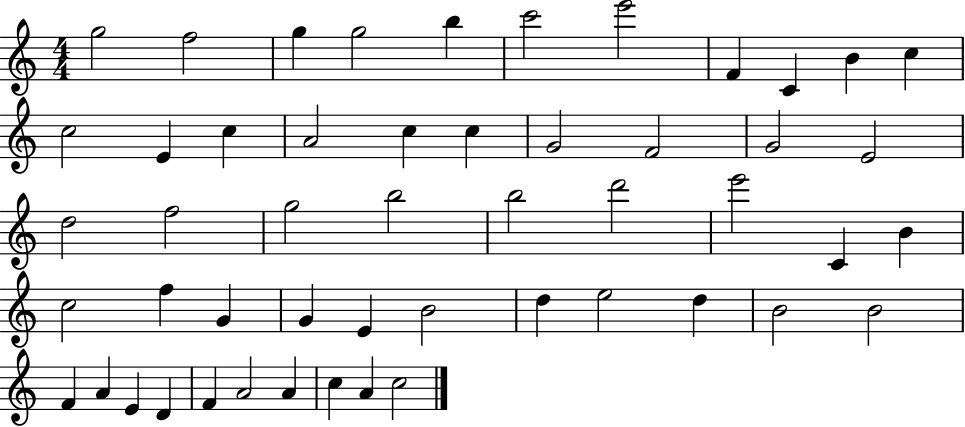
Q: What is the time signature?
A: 4/4